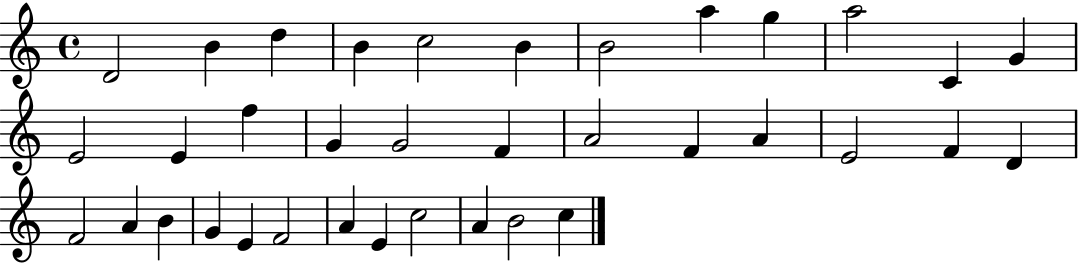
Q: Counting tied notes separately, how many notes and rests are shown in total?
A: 36